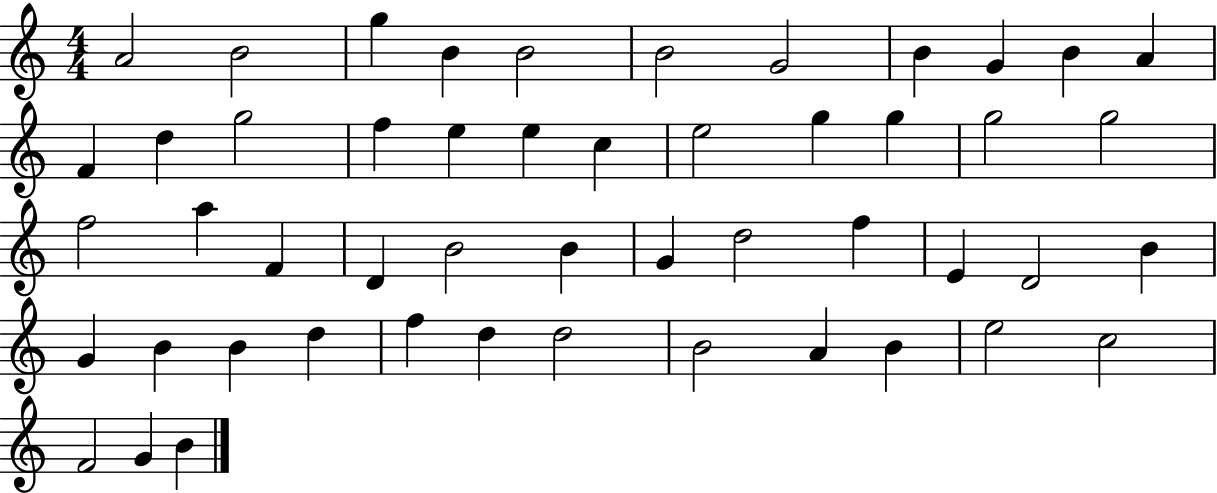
A4/h B4/h G5/q B4/q B4/h B4/h G4/h B4/q G4/q B4/q A4/q F4/q D5/q G5/h F5/q E5/q E5/q C5/q E5/h G5/q G5/q G5/h G5/h F5/h A5/q F4/q D4/q B4/h B4/q G4/q D5/h F5/q E4/q D4/h B4/q G4/q B4/q B4/q D5/q F5/q D5/q D5/h B4/h A4/q B4/q E5/h C5/h F4/h G4/q B4/q